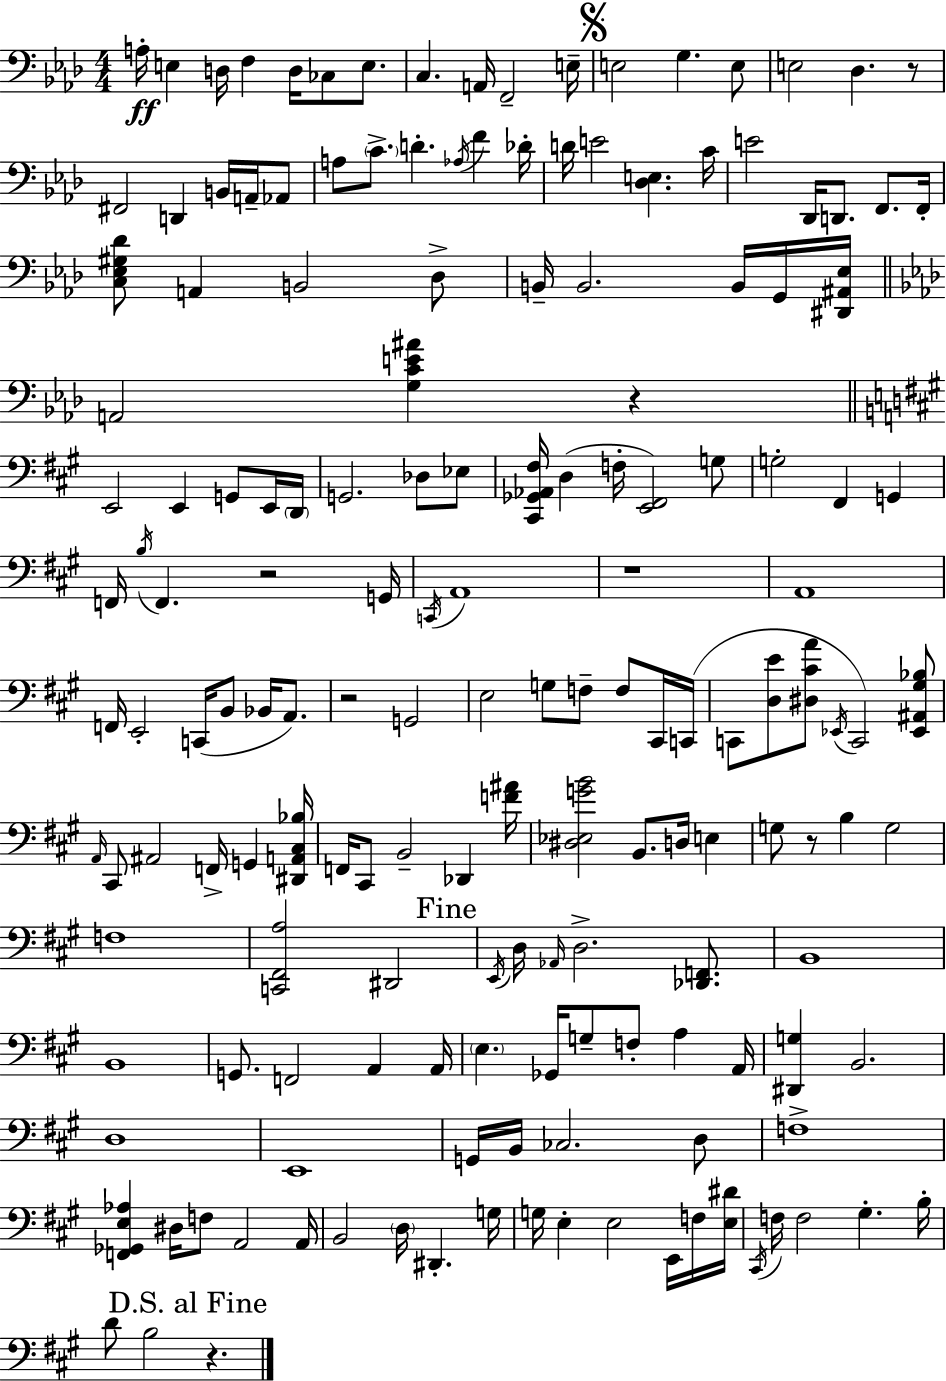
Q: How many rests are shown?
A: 7